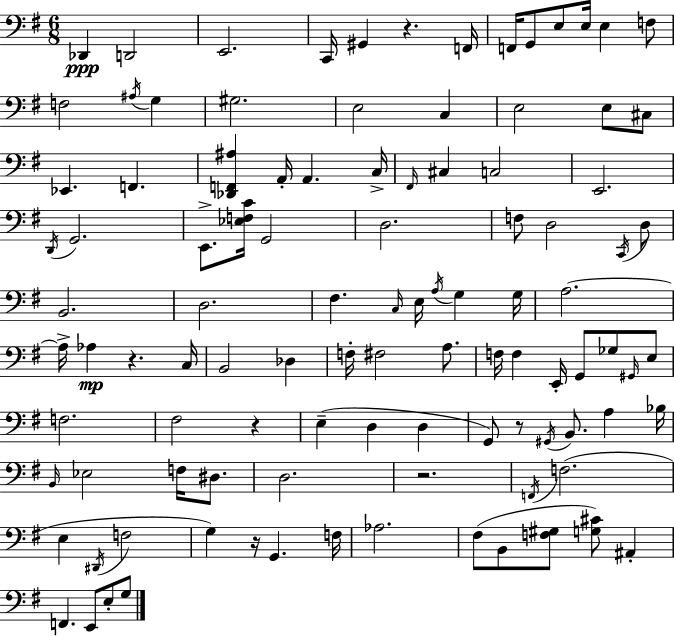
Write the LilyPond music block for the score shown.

{
  \clef bass
  \numericTimeSignature
  \time 6/8
  \key g \major
  des,4\ppp d,2 | e,2. | c,16 gis,4 r4. f,16 | f,16 g,8 e8 e16 e4 f8 | \break f2 \acciaccatura { ais16 } g4 | gis2. | e2 c4 | e2 e8 cis8 | \break ees,4. f,4. | <des, f, ais>4 a,16-. a,4. c16-> | \grace { fis,16 } cis4 c2 | e,2. | \break \acciaccatura { d,16 } g,2. | e,8.-> <ees f c'>16 g,2 | d2. | f8 d2 \acciaccatura { c,16 } d8 | \break b,2. | d2. | fis4. \grace { c16 } e16 \acciaccatura { a16 } g4 g16 | a2.~ | \break a16-> aes4\mp r4. c16 | b,2 des4 | f16-. fis2 a8. | f16 f4 e,16-. g,8 ges8 \grace { gis,16 } e8 | \break f2. | fis2 r4 | e4--( d4 d4 | g,8) r8 \acciaccatura { gis,16 } b,8. a4 bes16 | \break \grace { b,16 } ees2 f16 dis8. | d2. | r2. | \acciaccatura { f,16 } f2.( | \break e4 \acciaccatura { dis,16 } f2 | g4) r16 g,4. f16 | aes2. | fis8( b,8 <f gis>8 <g cis'>8) ais,4-. | \break f,4. e,8 e8-. g8 | \bar "|."
}